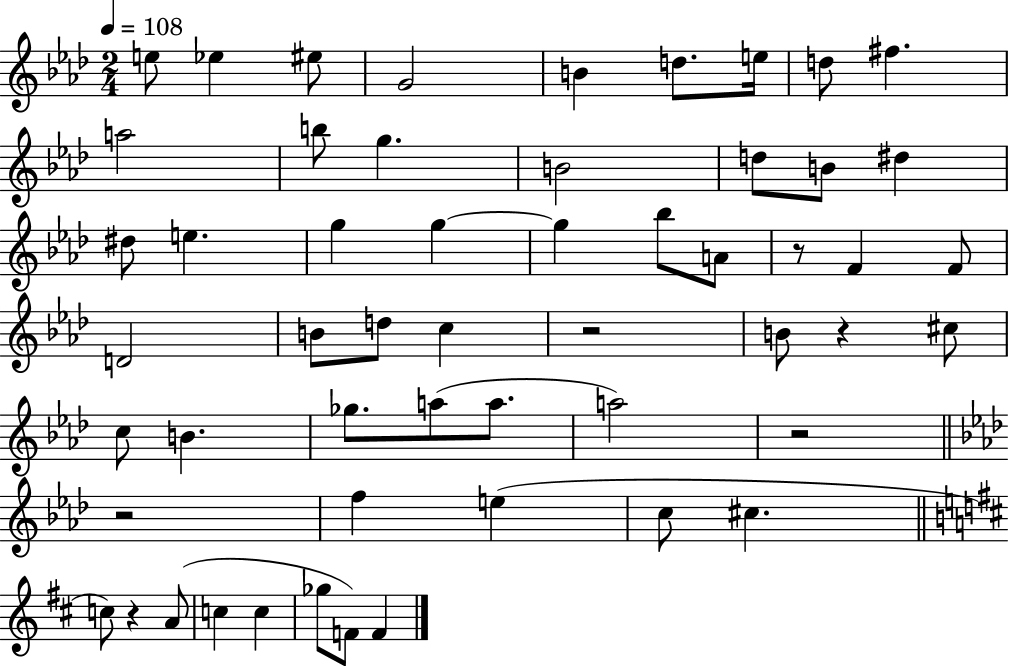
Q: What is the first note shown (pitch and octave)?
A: E5